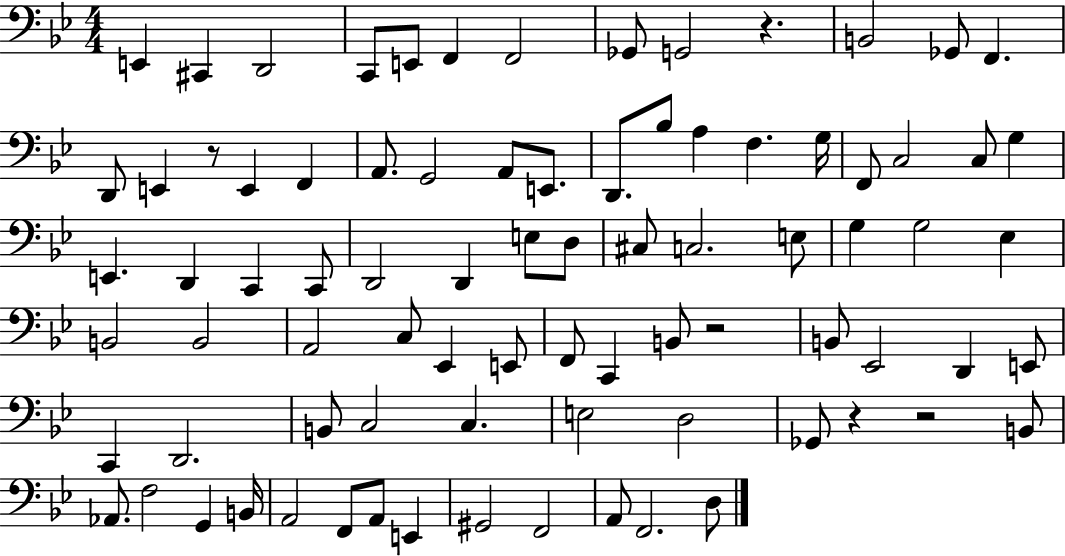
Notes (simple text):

E2/q C#2/q D2/h C2/e E2/e F2/q F2/h Gb2/e G2/h R/q. B2/h Gb2/e F2/q. D2/e E2/q R/e E2/q F2/q A2/e. G2/h A2/e E2/e. D2/e. Bb3/e A3/q F3/q. G3/s F2/e C3/h C3/e G3/q E2/q. D2/q C2/q C2/e D2/h D2/q E3/e D3/e C#3/e C3/h. E3/e G3/q G3/h Eb3/q B2/h B2/h A2/h C3/e Eb2/q E2/e F2/e C2/q B2/e R/h B2/e Eb2/h D2/q E2/e C2/q D2/h. B2/e C3/h C3/q. E3/h D3/h Gb2/e R/q R/h B2/e Ab2/e. F3/h G2/q B2/s A2/h F2/e A2/e E2/q G#2/h F2/h A2/e F2/h. D3/e